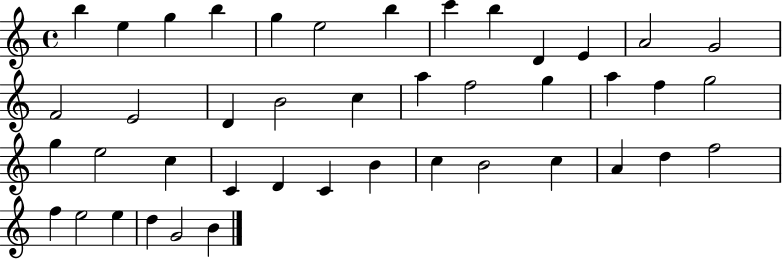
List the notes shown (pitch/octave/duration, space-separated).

B5/q E5/q G5/q B5/q G5/q E5/h B5/q C6/q B5/q D4/q E4/q A4/h G4/h F4/h E4/h D4/q B4/h C5/q A5/q F5/h G5/q A5/q F5/q G5/h G5/q E5/h C5/q C4/q D4/q C4/q B4/q C5/q B4/h C5/q A4/q D5/q F5/h F5/q E5/h E5/q D5/q G4/h B4/q